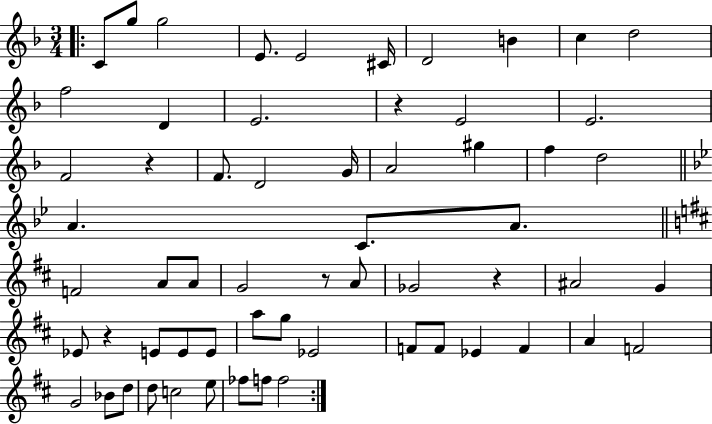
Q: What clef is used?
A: treble